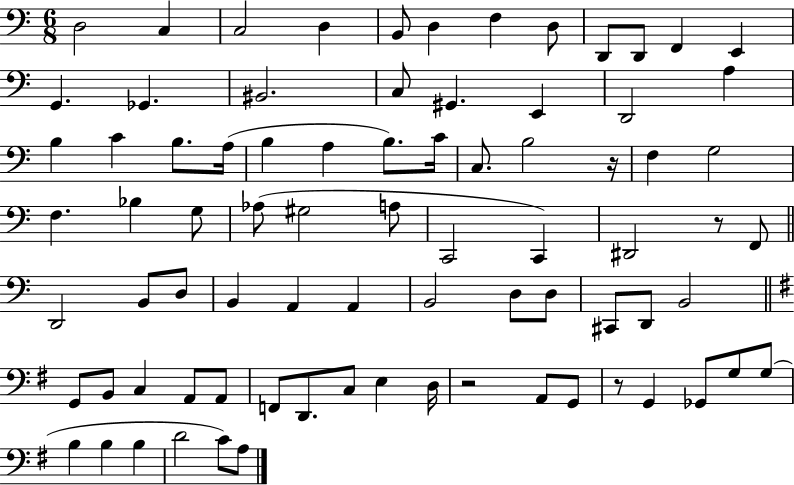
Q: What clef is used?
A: bass